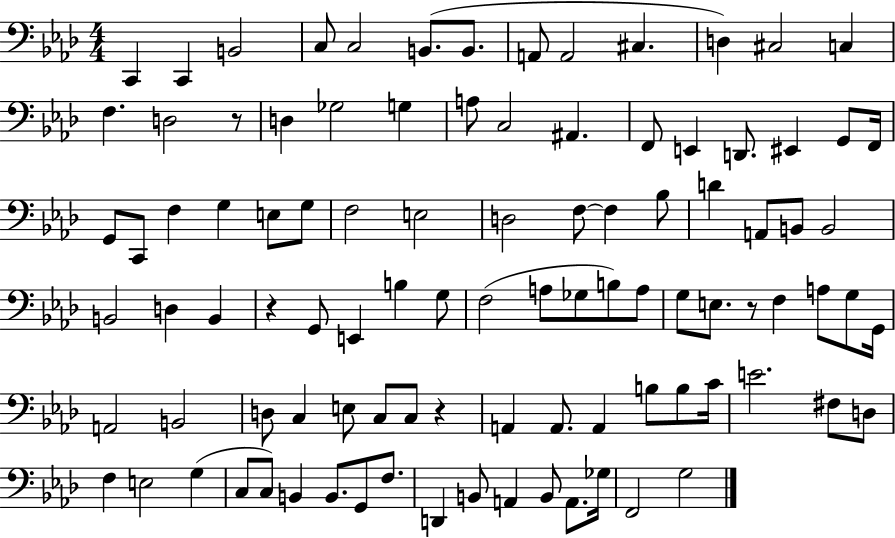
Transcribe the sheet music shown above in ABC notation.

X:1
T:
M:4/4
L:1/8
K:Ab clef=bass
C,,2 C,,2 =B,,4 | C, C,4 (=B,,3/2 =B,,3/2 | =A,, =A,,4 ^C,3 | =D,2) ^C,4 =C,2 |
F,3 =D,4 z | =D,2 _G,4 =G,2 | =A, C,4 ^A,,3 | F,, =E,,2 =D,,3/2 ^E,,2 G,, F,,/2 |
G,, C,, F,2 G,2 =E, G, | F,4 =E,4 | =D,4 F,- F,2 B, | =D2 =A,, =B,, =B,,4 |
=B,,4 =D,2 =B,,2 | z2 G,, =E,,2 =B,2 G, | (F,4 =A, _G, =B,) =A, | G, =E,3/2 z F,2 =A, G, G,,/2 |
=A,,4 =B,,4 | =D, C,2 =E, C, C, z2 | =A,,2 =A,,3/2 =A,,2 =B, =B, C/2 | =E6 ^F, =D, |
F,2 =E,4 (G,2 | C, C,) =B,,2 =B,,3/2 G,, F,3/2 | =D,,2 =B,, =A,,2 =B,, =A,,3/2 _G,/2 | F,,4 G,4 |]